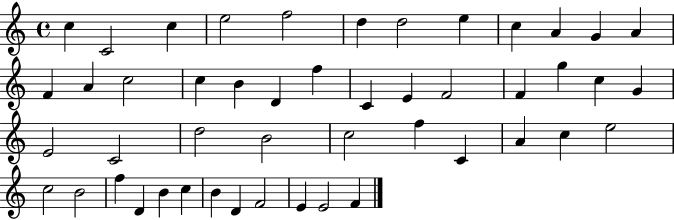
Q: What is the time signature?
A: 4/4